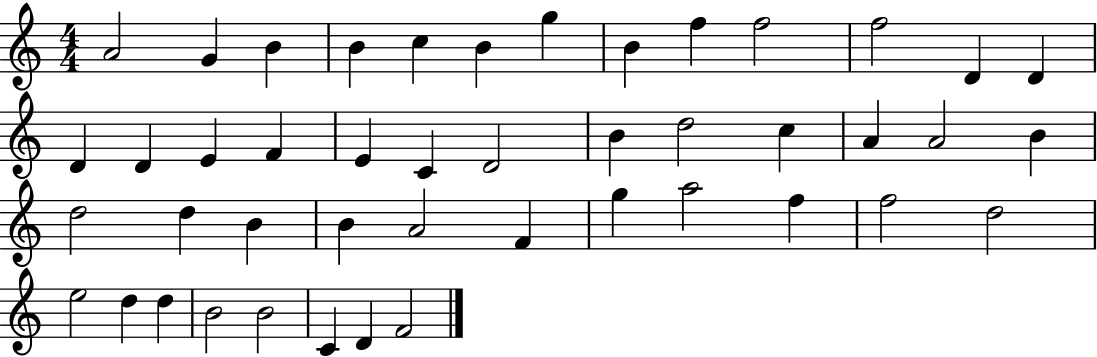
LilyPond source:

{
  \clef treble
  \numericTimeSignature
  \time 4/4
  \key c \major
  a'2 g'4 b'4 | b'4 c''4 b'4 g''4 | b'4 f''4 f''2 | f''2 d'4 d'4 | \break d'4 d'4 e'4 f'4 | e'4 c'4 d'2 | b'4 d''2 c''4 | a'4 a'2 b'4 | \break d''2 d''4 b'4 | b'4 a'2 f'4 | g''4 a''2 f''4 | f''2 d''2 | \break e''2 d''4 d''4 | b'2 b'2 | c'4 d'4 f'2 | \bar "|."
}